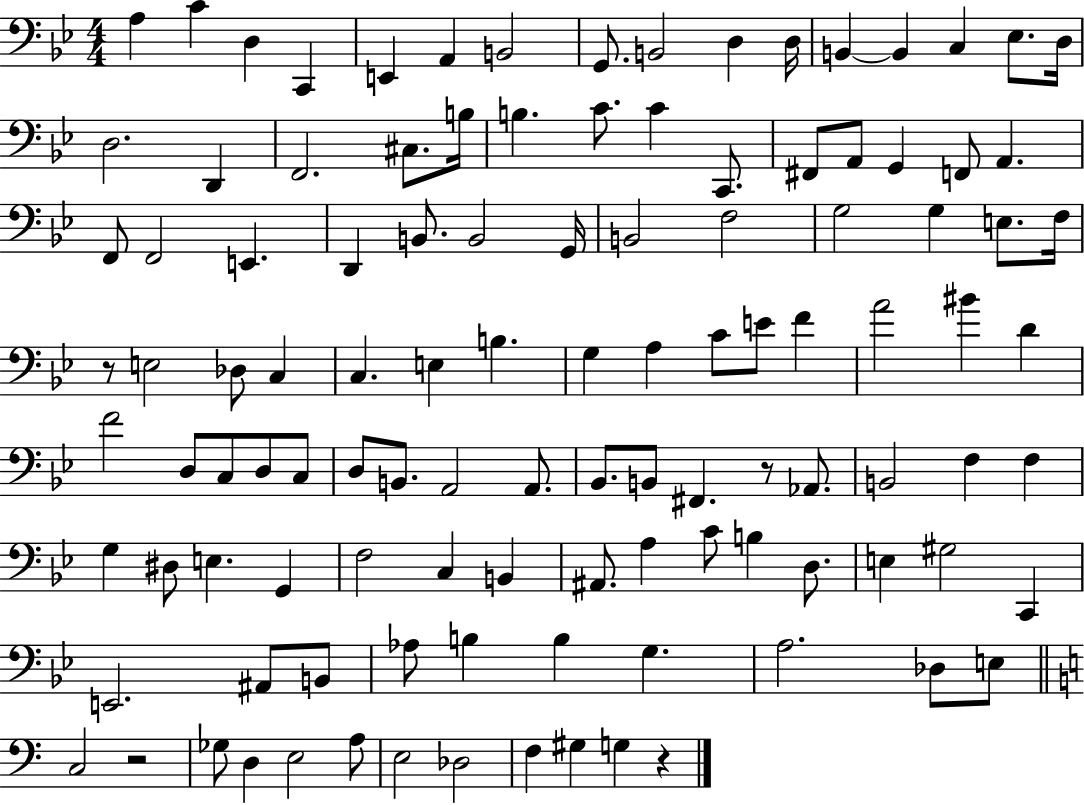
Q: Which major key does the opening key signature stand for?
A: Bb major